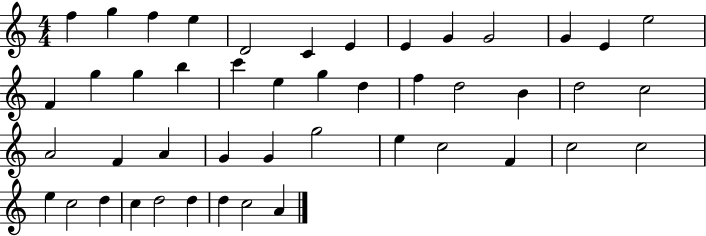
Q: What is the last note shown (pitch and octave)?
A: A4